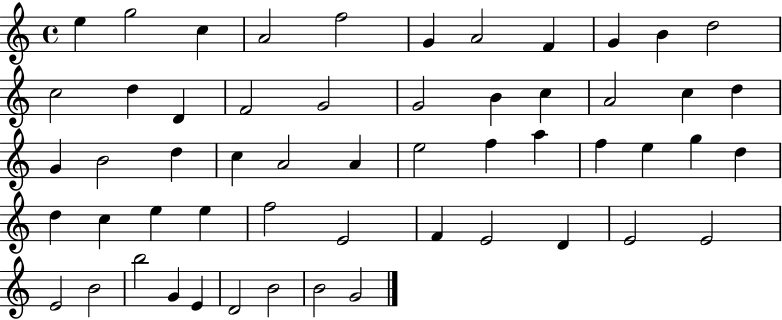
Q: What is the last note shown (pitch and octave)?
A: G4